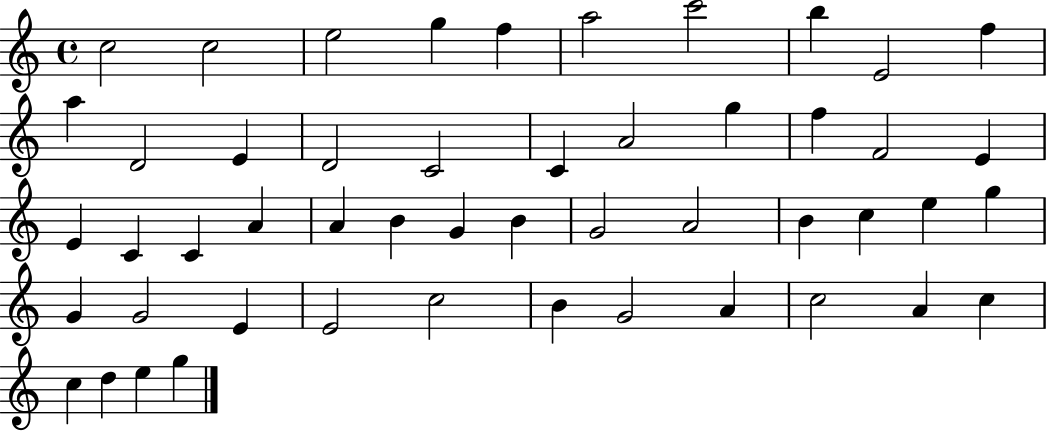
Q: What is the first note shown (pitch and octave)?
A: C5